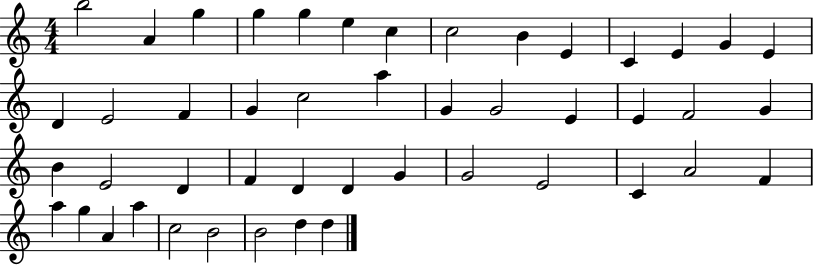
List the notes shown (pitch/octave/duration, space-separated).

B5/h A4/q G5/q G5/q G5/q E5/q C5/q C5/h B4/q E4/q C4/q E4/q G4/q E4/q D4/q E4/h F4/q G4/q C5/h A5/q G4/q G4/h E4/q E4/q F4/h G4/q B4/q E4/h D4/q F4/q D4/q D4/q G4/q G4/h E4/h C4/q A4/h F4/q A5/q G5/q A4/q A5/q C5/h B4/h B4/h D5/q D5/q